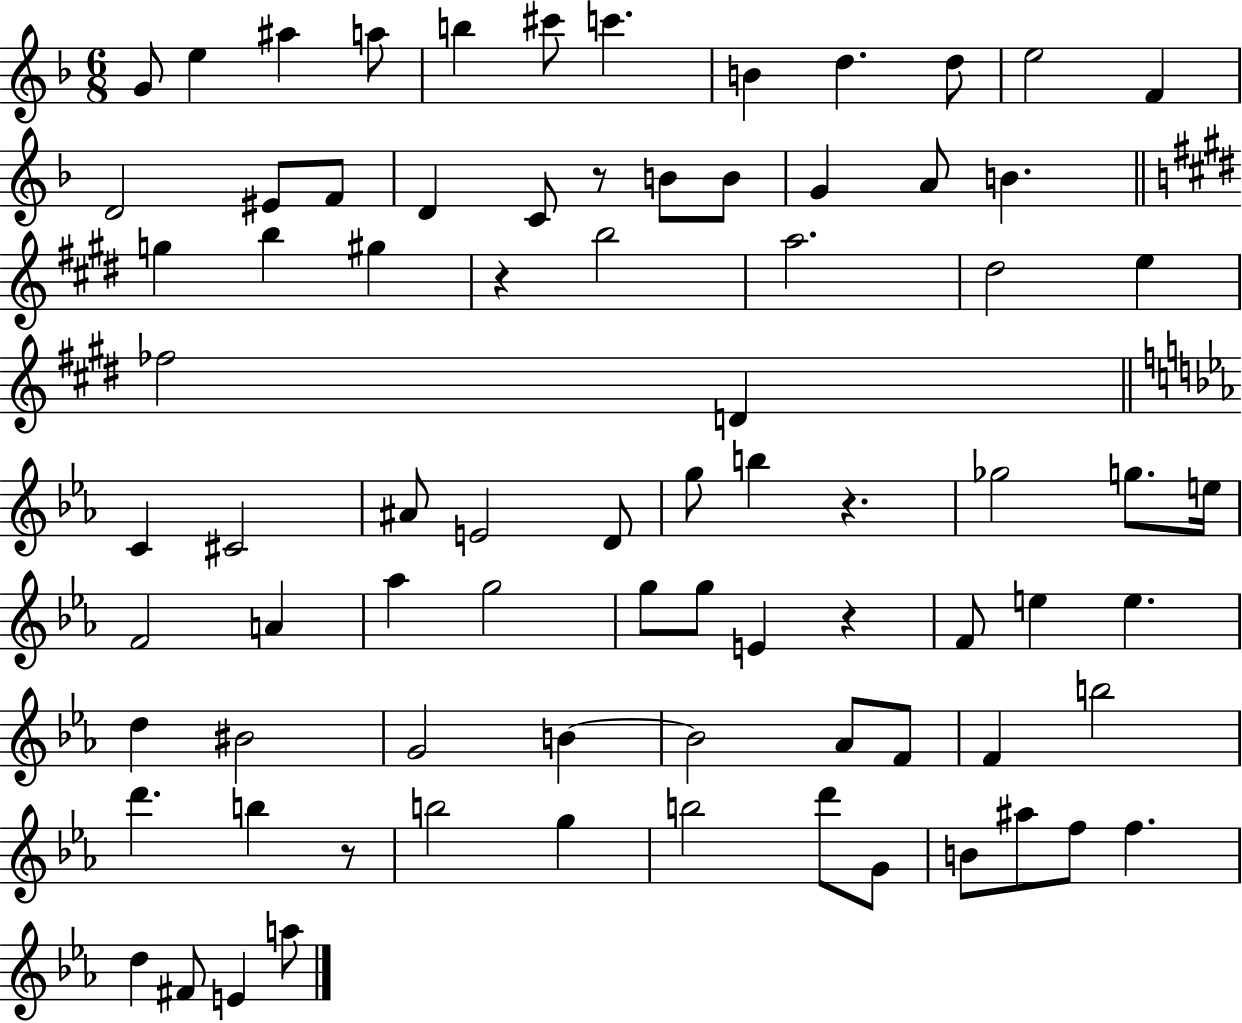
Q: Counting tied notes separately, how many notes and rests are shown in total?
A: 80